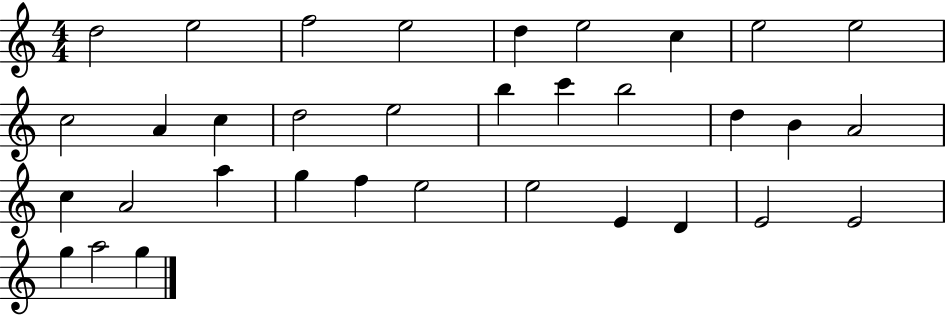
{
  \clef treble
  \numericTimeSignature
  \time 4/4
  \key c \major
  d''2 e''2 | f''2 e''2 | d''4 e''2 c''4 | e''2 e''2 | \break c''2 a'4 c''4 | d''2 e''2 | b''4 c'''4 b''2 | d''4 b'4 a'2 | \break c''4 a'2 a''4 | g''4 f''4 e''2 | e''2 e'4 d'4 | e'2 e'2 | \break g''4 a''2 g''4 | \bar "|."
}